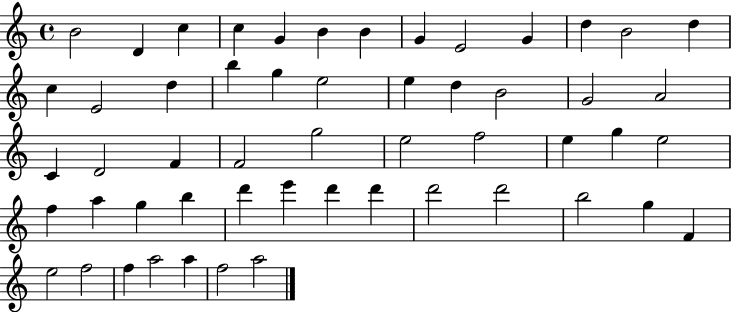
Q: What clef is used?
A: treble